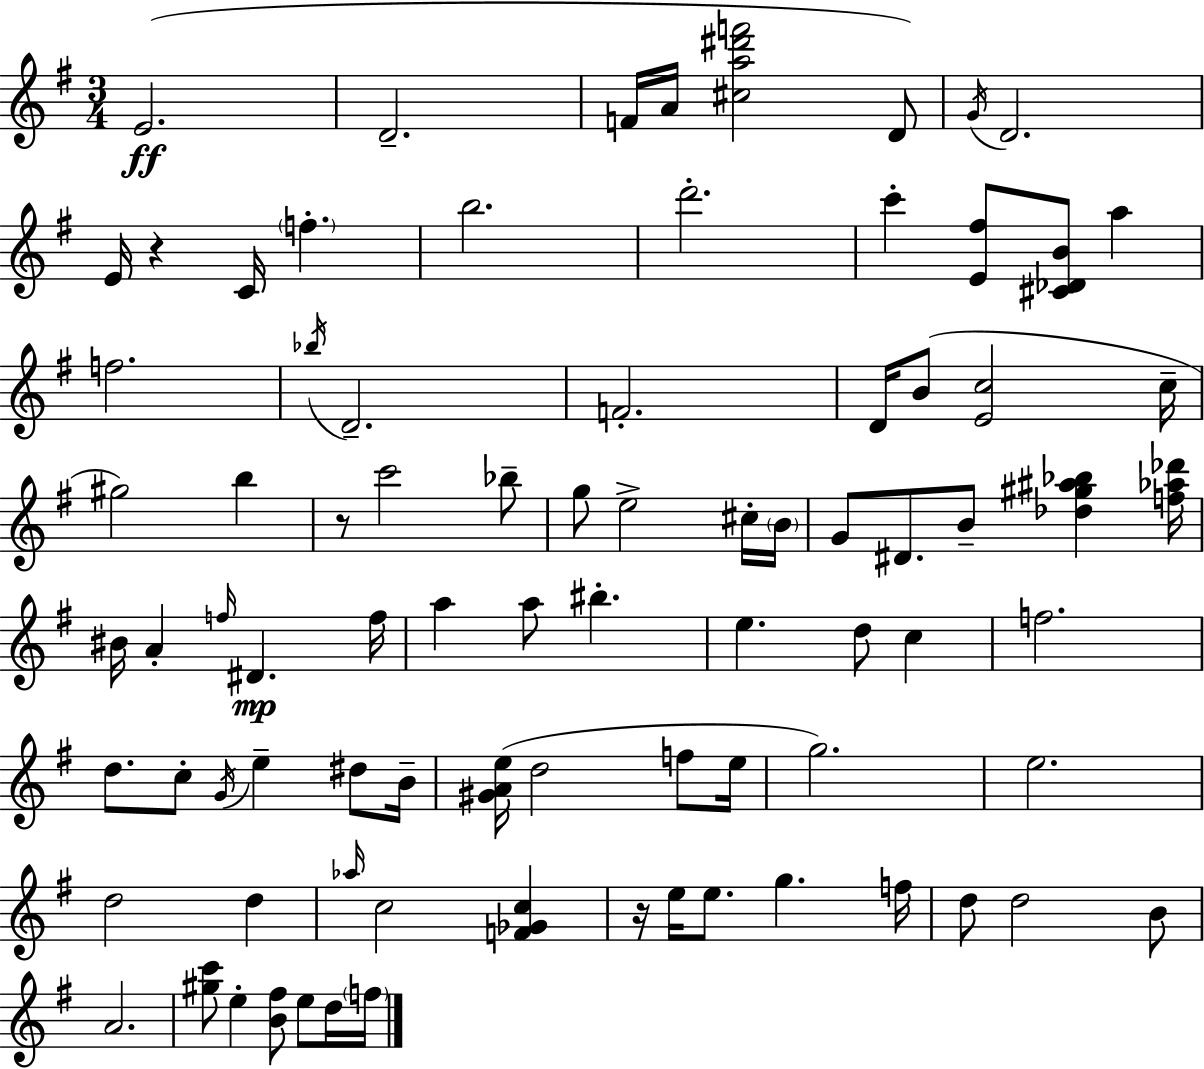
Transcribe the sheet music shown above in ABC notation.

X:1
T:
M:3/4
L:1/8
K:Em
(!ff!E6 | !tenuto!D6 | =F/2 A/2 [^ca^d'=f']4 =D) | {/G/2} D6 |
E/2 z2 C/2 .=f3 | b6 | .d'6 | .c'2 [Ef] [^C_DB] a2 |
=f6 | {/_b/2} !tenuto!D6 | .=F6 | D/2 (B [Ec]4 !tenuto!c/2 |
^g4) b2 | z c'4 !tenuto!_b | g !accent!e4 .^c/2 B/2 | G ^D3/2 !tenuto!B [_d^g^a_b]2 [=f_a_d']/2 |
^B/2 .A2 {=f/2} !mp!^D3 =f/2 | a2 a .^b3 | e3 d c2 | =f6 |
d3/2 .c {/G/2} !tenuto!e2 ^d !tenuto!B/2 | ([^GAe]/2 d4 =f e/2 | g6) | e6 |
d4 d2 | {_a/2} c4 [=F_Gc]2 | z/2 e/2 e3/2 g3 =f/2 | d d4 B |
A6 | [^gc'] .e2 [Bf] e d/2 =f/2 |]